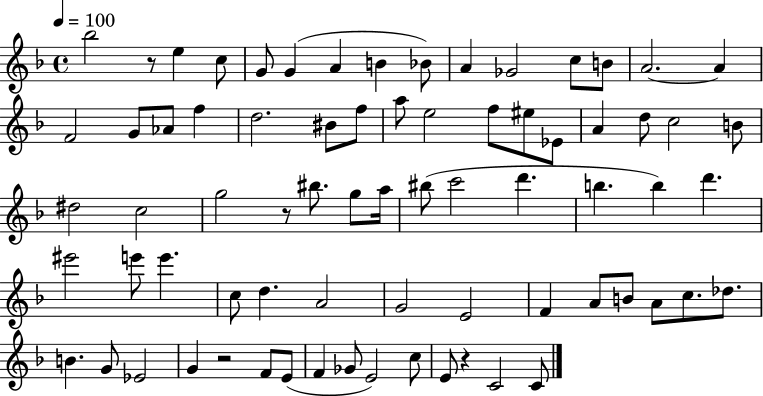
Bb5/h R/e E5/q C5/e G4/e G4/q A4/q B4/q Bb4/e A4/q Gb4/h C5/e B4/e A4/h. A4/q F4/h G4/e Ab4/e F5/q D5/h. B#4/e F5/e A5/e E5/h F5/e E#5/e Eb4/e A4/q D5/e C5/h B4/e D#5/h C5/h G5/h R/e B#5/e. G5/e A5/s B#5/e C6/h D6/q. B5/q. B5/q D6/q. E#6/h E6/e E6/q. C5/e D5/q. A4/h G4/h E4/h F4/q A4/e B4/e A4/e C5/e. Db5/e. B4/q. G4/e Eb4/h G4/q R/h F4/e E4/e F4/q Gb4/e E4/h C5/e E4/e R/q C4/h C4/e